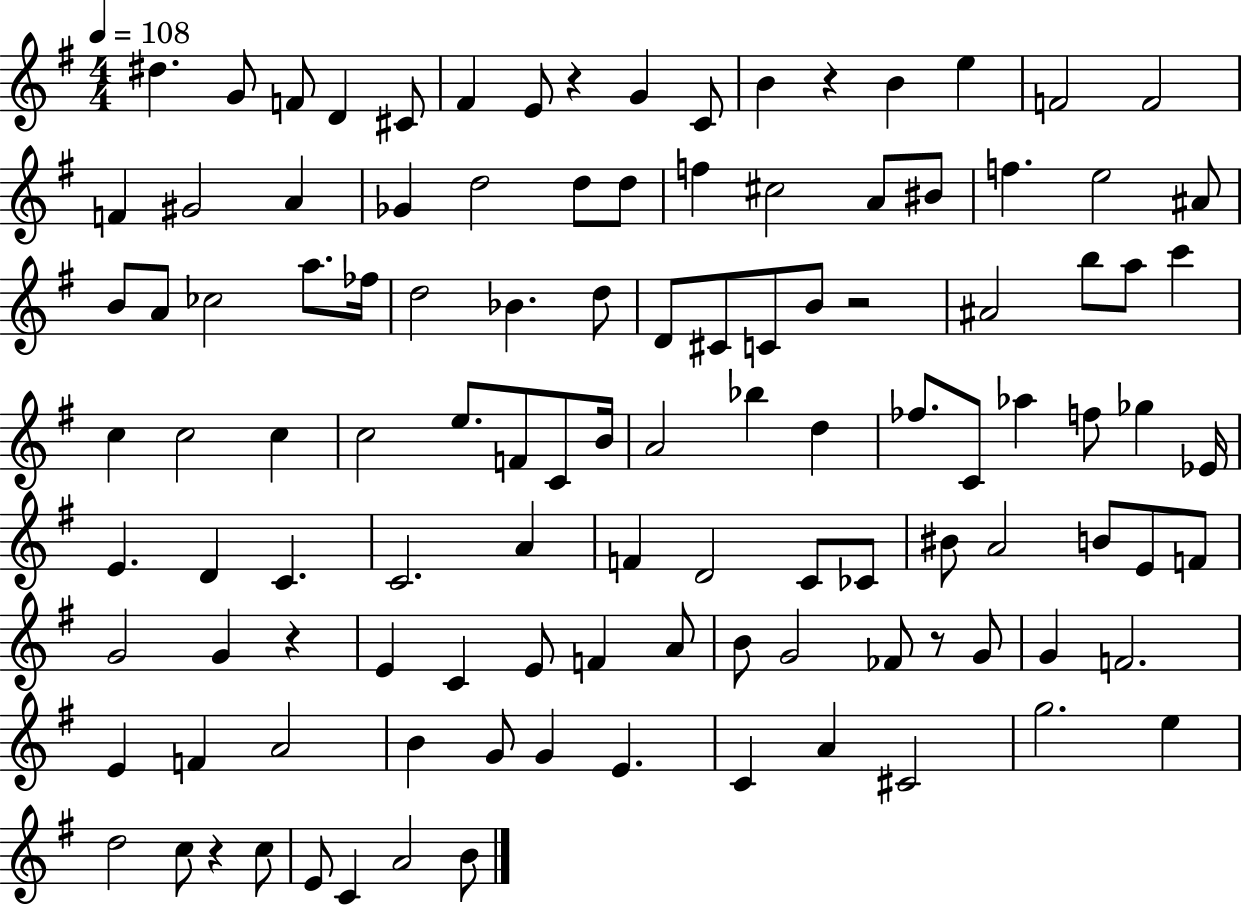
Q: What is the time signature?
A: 4/4